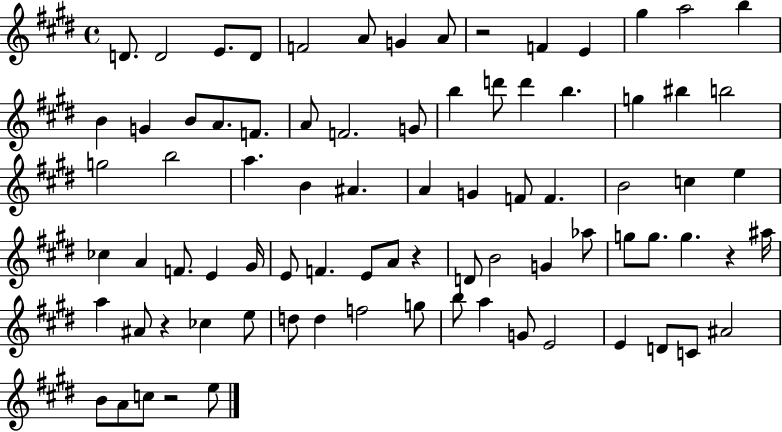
X:1
T:
M:C
L:1/8
K:E
=D3/2 =D4 E3/2 =D | =F4 A =G2 A | z4 =F2 E2 | g2 a4 b2 |
B2 =G2 B A3/2 =F3/2 | A =F6 =G | b2 =d' =d'2 b3 | =g2 ^b2 =b4 |
=g4 b4 | a3 B2 ^A3 | A2 =G2 =F =F3 | B4 =c2 e2 |
_c2 A2 =F3/2 E2 G/2 | E =F3 E A z2 | =D B4 =G2 _a | =g =g3/2 =g3 z2 ^a/2 |
a2 ^A z2 _c2 e | =d =d2 =f4 =g | b a2 =G E4 | E2 =D =C ^A4 |
B A =c z4 e |]